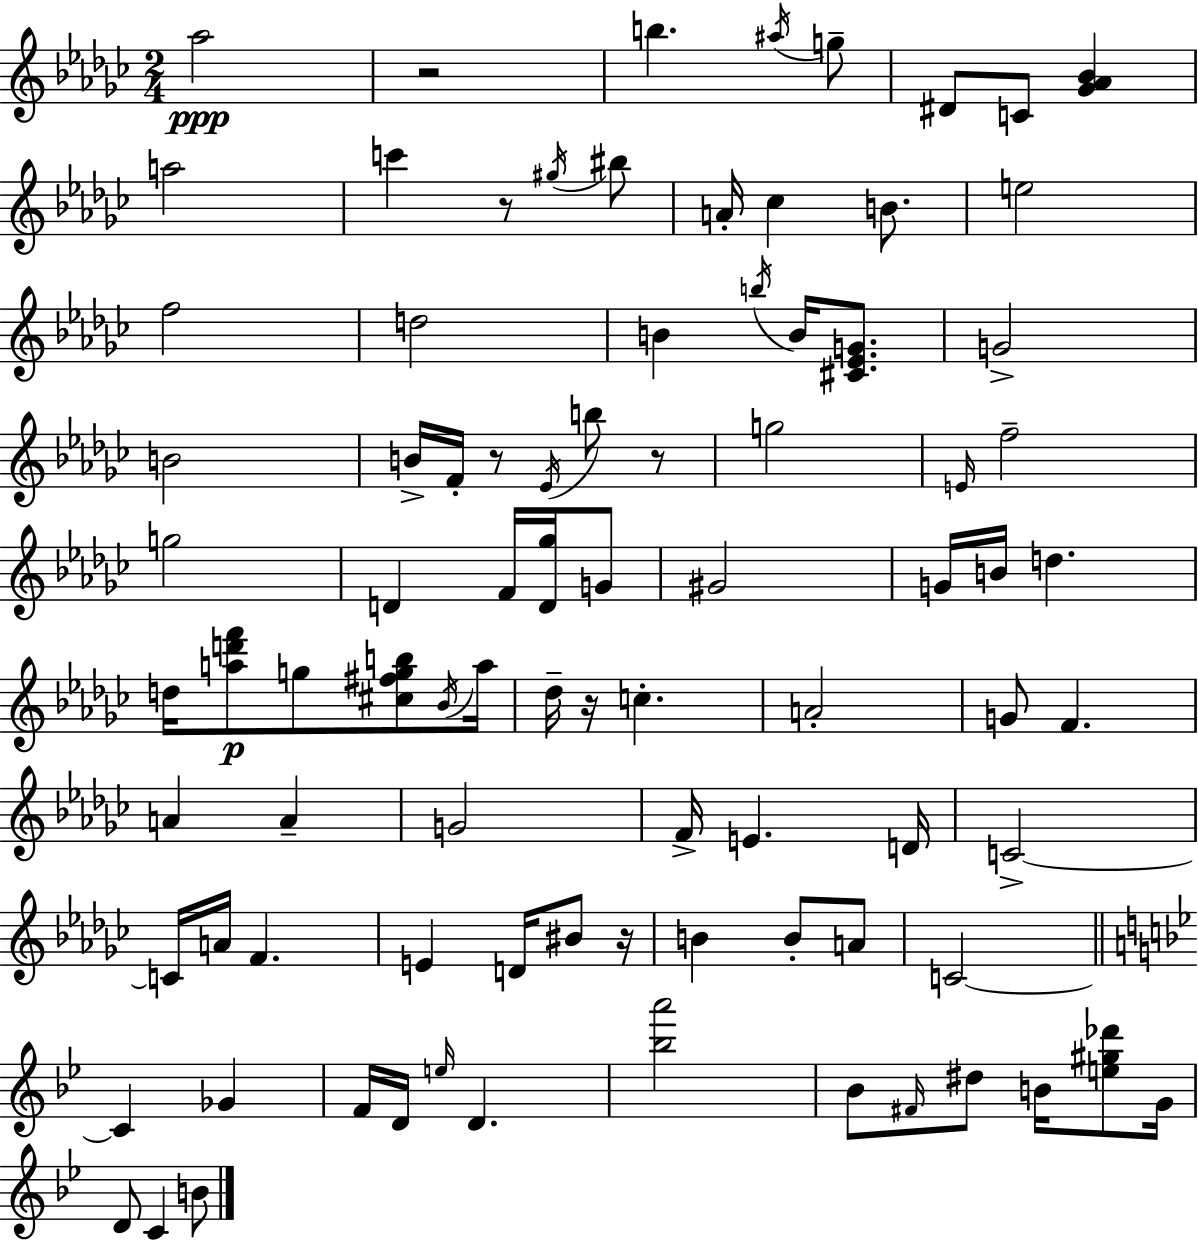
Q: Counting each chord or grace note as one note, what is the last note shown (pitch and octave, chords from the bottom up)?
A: B4